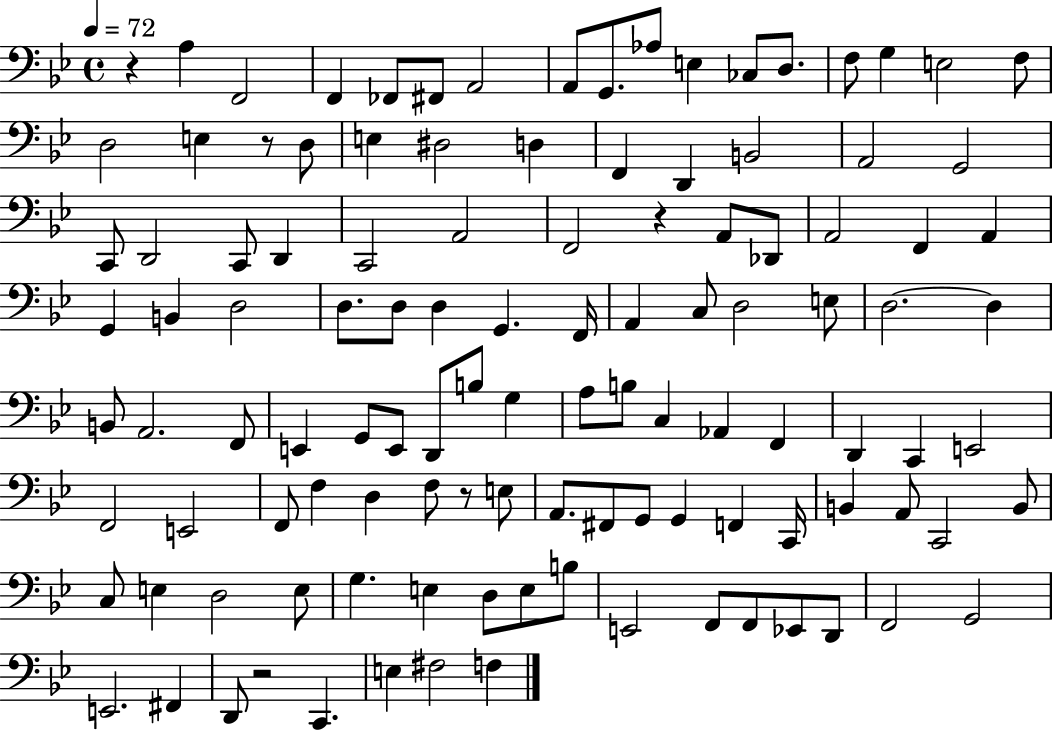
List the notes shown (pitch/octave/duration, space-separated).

R/q A3/q F2/h F2/q Fb2/e F#2/e A2/h A2/e G2/e. Ab3/e E3/q Cb3/e D3/e. F3/e G3/q E3/h F3/e D3/h E3/q R/e D3/e E3/q D#3/h D3/q F2/q D2/q B2/h A2/h G2/h C2/e D2/h C2/e D2/q C2/h A2/h F2/h R/q A2/e Db2/e A2/h F2/q A2/q G2/q B2/q D3/h D3/e. D3/e D3/q G2/q. F2/s A2/q C3/e D3/h E3/e D3/h. D3/q B2/e A2/h. F2/e E2/q G2/e E2/e D2/e B3/e G3/q A3/e B3/e C3/q Ab2/q F2/q D2/q C2/q E2/h F2/h E2/h F2/e F3/q D3/q F3/e R/e E3/e A2/e. F#2/e G2/e G2/q F2/q C2/s B2/q A2/e C2/h B2/e C3/e E3/q D3/h E3/e G3/q. E3/q D3/e E3/e B3/e E2/h F2/e F2/e Eb2/e D2/e F2/h G2/h E2/h. F#2/q D2/e R/h C2/q. E3/q F#3/h F3/q